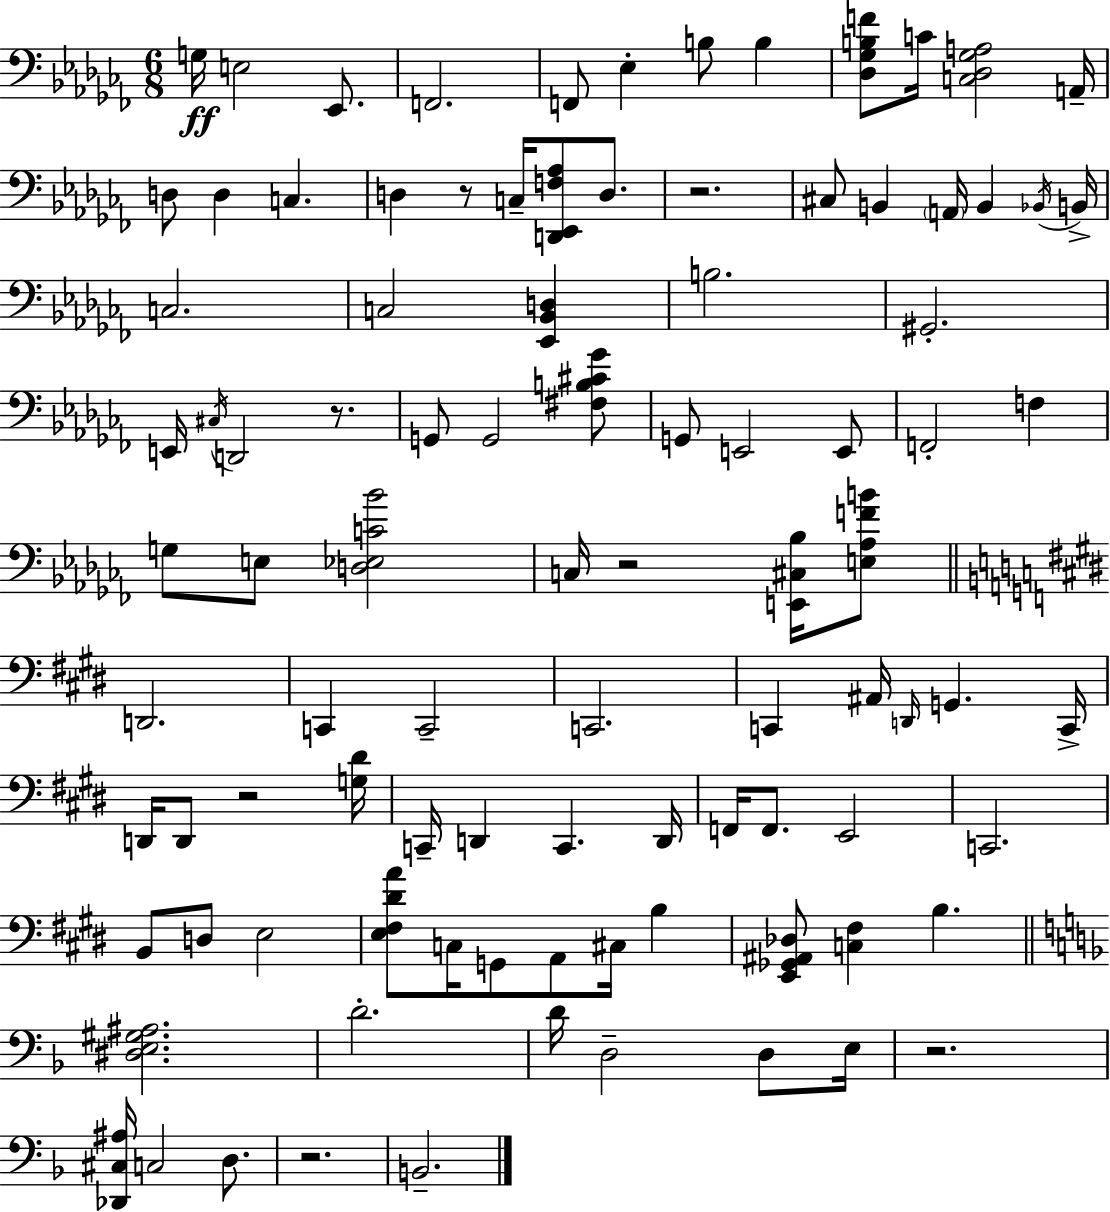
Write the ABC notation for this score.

X:1
T:
M:6/8
L:1/8
K:Abm clef=bass
!ff!=G,/2 =E,4 _E,,3/2 | =F,,6 | =F,, .E,2 =B, =B,2 | [D,G,=B,=F] =C/2 [=C,D,G,=A,]4 !tenuto!=A,,/2 |
=D, =D,2 =C,3 | =D,2 z !tenuto!=C,/2 [=D,,E,,=F,A,] =D,3/2 | z6 | ^C, =B,,2 =A,,/2 =B,,2 {/_B,,/2} !accent!=B,,/2 |
=C,6 | =C,4 [E,,B,,=D,]2 | =B,6 | .^G,,6 |
=E,,/2 {/^C,/2} =D,,4 z3/2 | =G,, =G,,4 [^F,=B,^C_G] | =G,, =E,,4 =E,, | .=F,,4 =F,2 |
=G, =E, [=D,_E,=CB]4 | =C,/2 z4 [=E,,^C,B,]/2 [=E,A,=F=B] ||
K:E clef=bass
=D,,6 | =C,,2 !tenuto!=C,,4 | =C,,6 | =C,,2 ^A,,/2 {=D,,/2} =G,,3 !accent!=C,,/2 |
=D,,/2 =D,, z4 [=G,^D]/2 | !tenuto!=C,,/2 =D,,2 =C,,3 =D,,/2 | =F,,/2 =F,,3/2 E,,4 | =C,,6 |
B,, =D, E,4 | [E,F,DA] =C,/2 =G,, A,, ^C,/2 B,2 | [E,,_G,,^A,,_D,] [=C,F,]2 B,3 ||
K:F clef=bass
[^D,E,^G,^A,]6 | .D6 | D/2 !tenuto!D,4 D, E,/2 | z6 |
[_D,,^C,^A,]/2 =C,4 =D,3/2 | z6 | !tenuto!=B,,6 |]